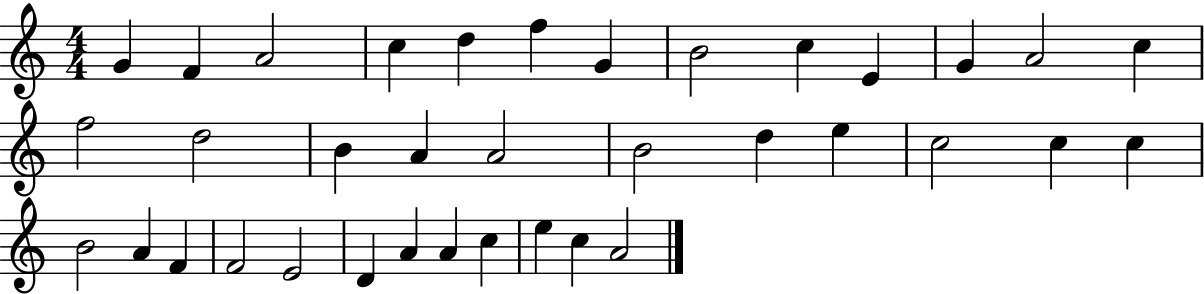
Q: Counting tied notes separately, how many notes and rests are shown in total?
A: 36